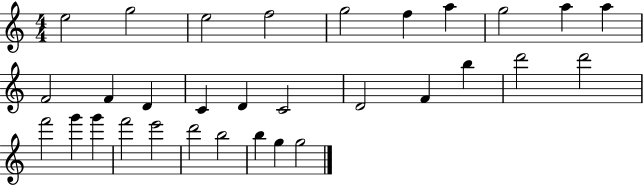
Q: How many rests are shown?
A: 0